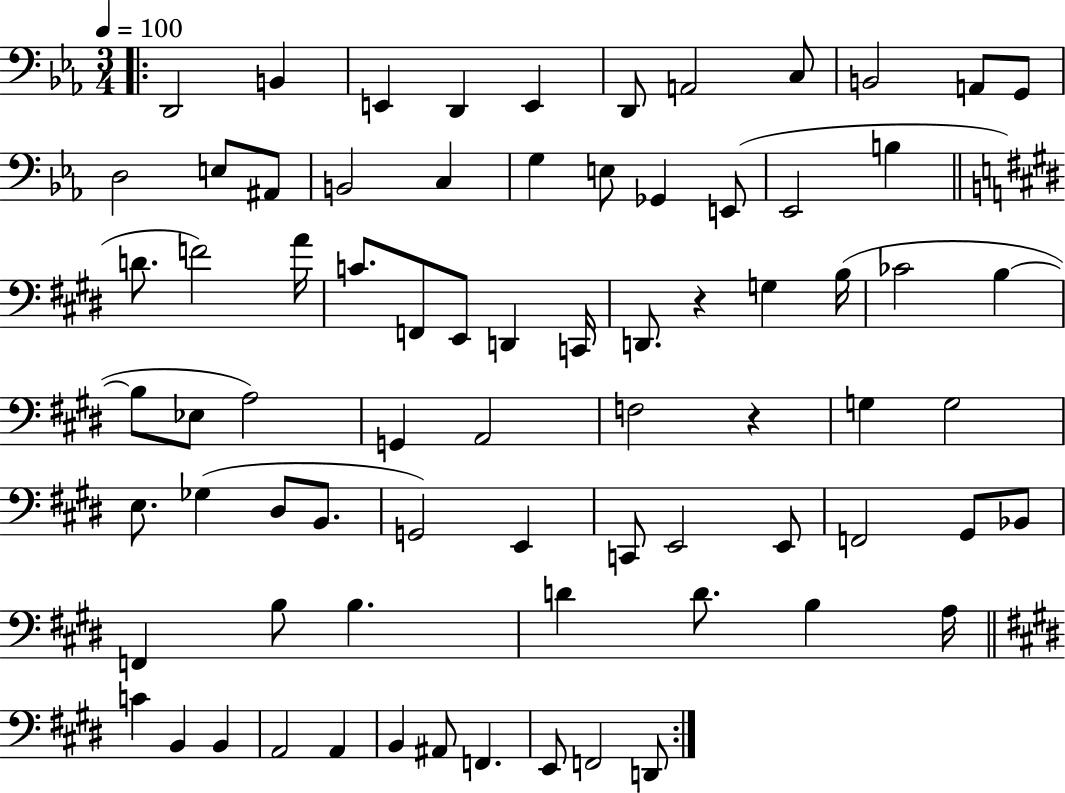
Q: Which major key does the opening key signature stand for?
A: Eb major